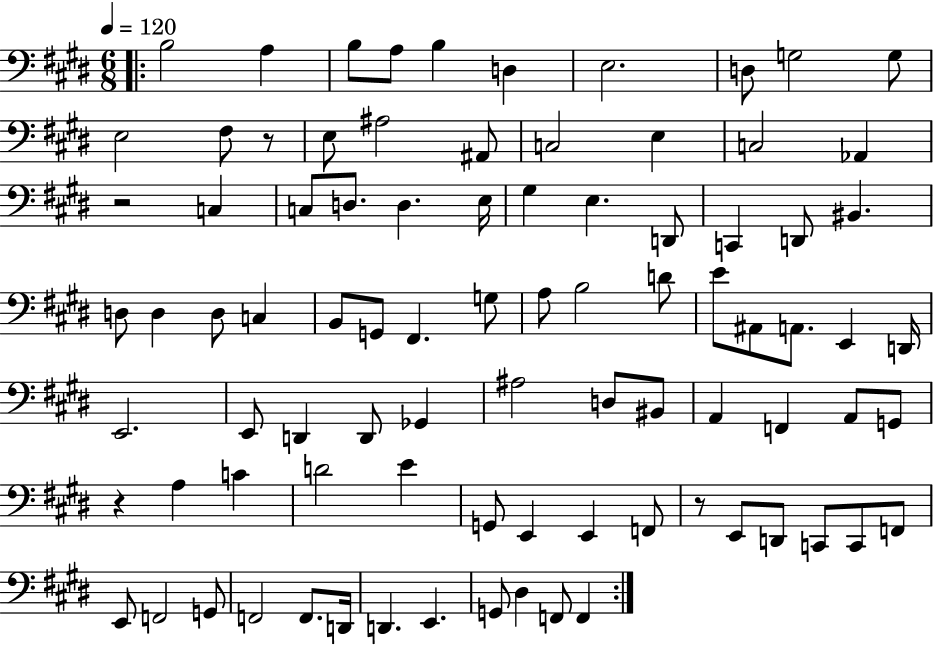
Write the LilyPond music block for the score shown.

{
  \clef bass
  \numericTimeSignature
  \time 6/8
  \key e \major
  \tempo 4 = 120
  \repeat volta 2 { \bar ".|:" b2 a4 | b8 a8 b4 d4 | e2. | d8 g2 g8 | \break e2 fis8 r8 | e8 ais2 ais,8 | c2 e4 | c2 aes,4 | \break r2 c4 | c8 d8. d4. e16 | gis4 e4. d,8 | c,4 d,8 bis,4. | \break d8 d4 d8 c4 | b,8 g,8 fis,4. g8 | a8 b2 d'8 | e'8 ais,8 a,8. e,4 d,16 | \break e,2. | e,8 d,4 d,8 ges,4 | ais2 d8 bis,8 | a,4 f,4 a,8 g,8 | \break r4 a4 c'4 | d'2 e'4 | g,8 e,4 e,4 f,8 | r8 e,8 d,8 c,8 c,8 f,8 | \break e,8 f,2 g,8 | f,2 f,8. d,16 | d,4. e,4. | g,8 dis4 f,8 f,4 | \break }
}